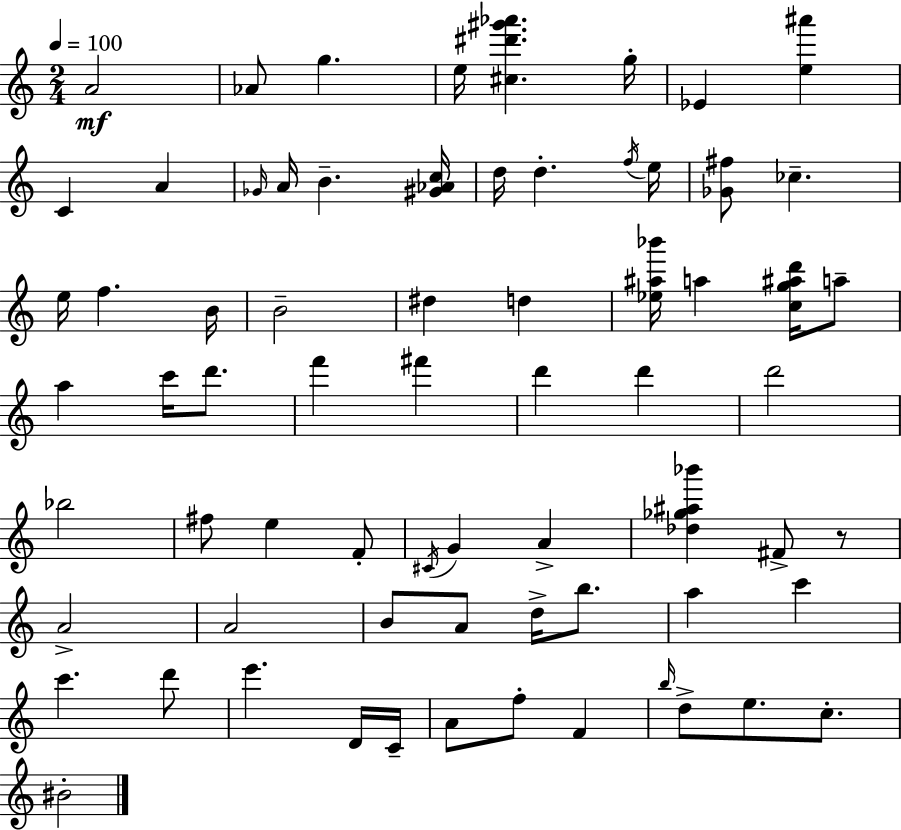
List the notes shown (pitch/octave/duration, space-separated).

A4/h Ab4/e G5/q. E5/s [C#5,D#6,G#6,Ab6]/q. G5/s Eb4/q [E5,A#6]/q C4/q A4/q {Gb4/s} A4/s B4/q. [G#4,Ab4,C5]/s D5/s D5/q. {F5/s} E5/s [Gb4,F#5]/e Cb5/q. E5/s F5/q. B4/s B4/h D#5/q D5/q [Eb5,A#5,Bb6]/s A5/q [C5,G5,A#5,D6]/s A5/e A5/q C6/s D6/e. F6/q F#6/q D6/q D6/q D6/h Bb5/h F#5/e E5/q F4/e {C#4/s} G4/q A4/q [Db5,Gb5,A#5,Bb6]/q F#4/e R/e A4/h A4/h B4/e A4/e D5/s B5/e. A5/q C6/q C6/q. D6/e E6/q. D4/s C4/s A4/e F5/e F4/q {B5/s} D5/e E5/e. C5/e. B#4/h